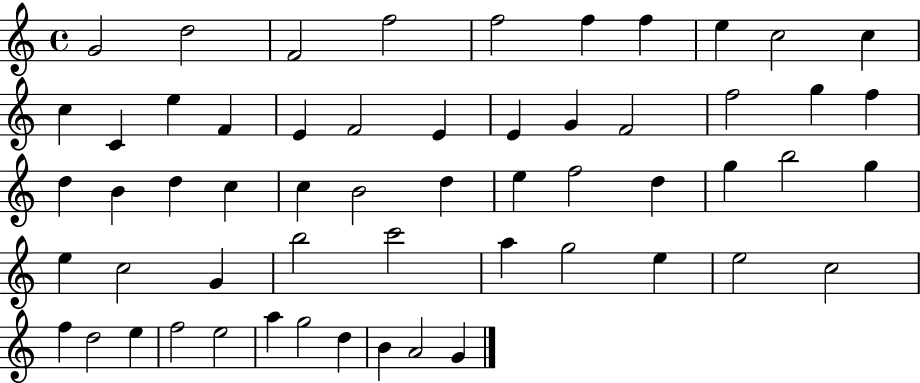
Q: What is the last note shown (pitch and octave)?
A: G4